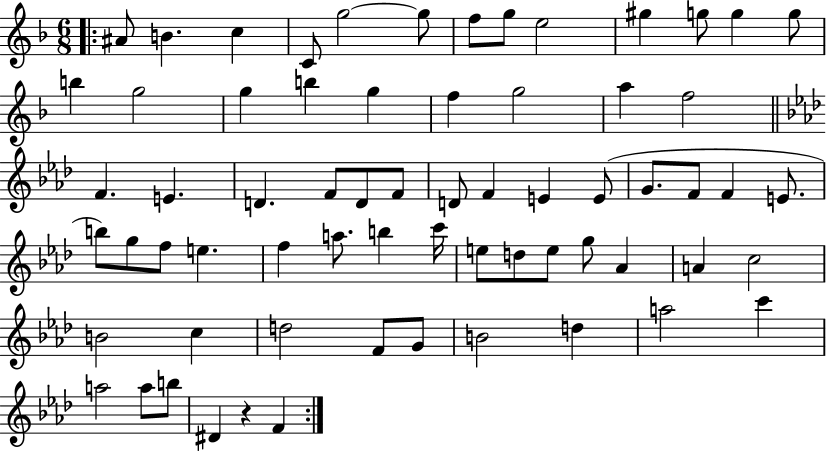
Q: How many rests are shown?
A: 1